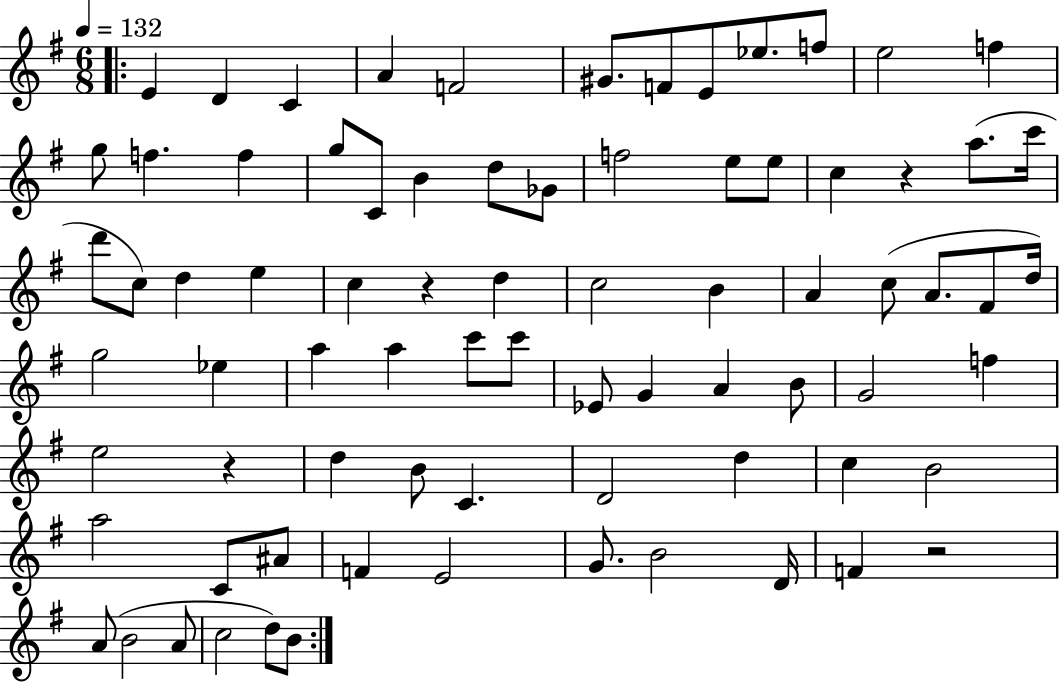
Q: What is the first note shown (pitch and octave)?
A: E4